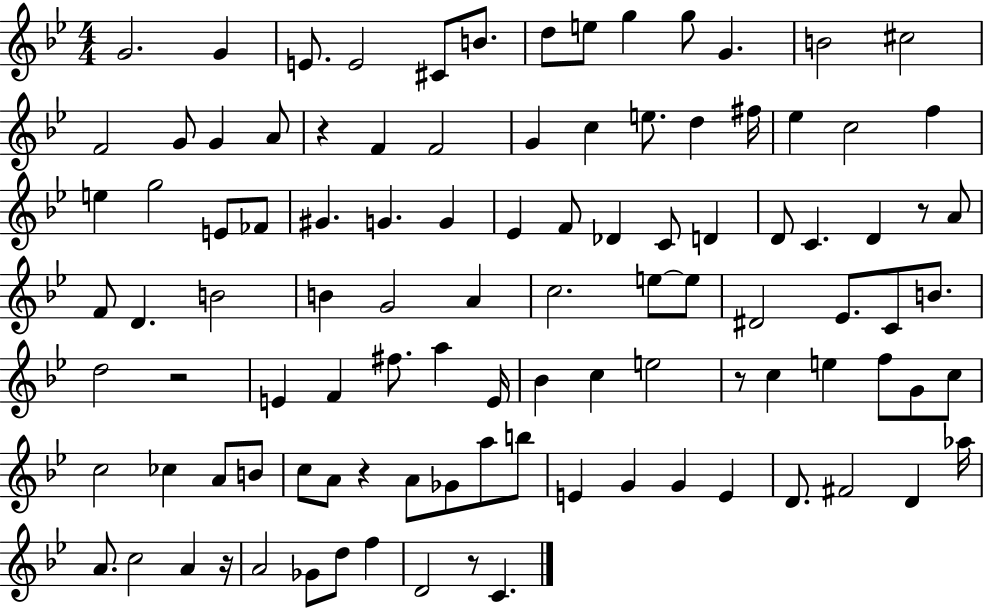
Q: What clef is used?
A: treble